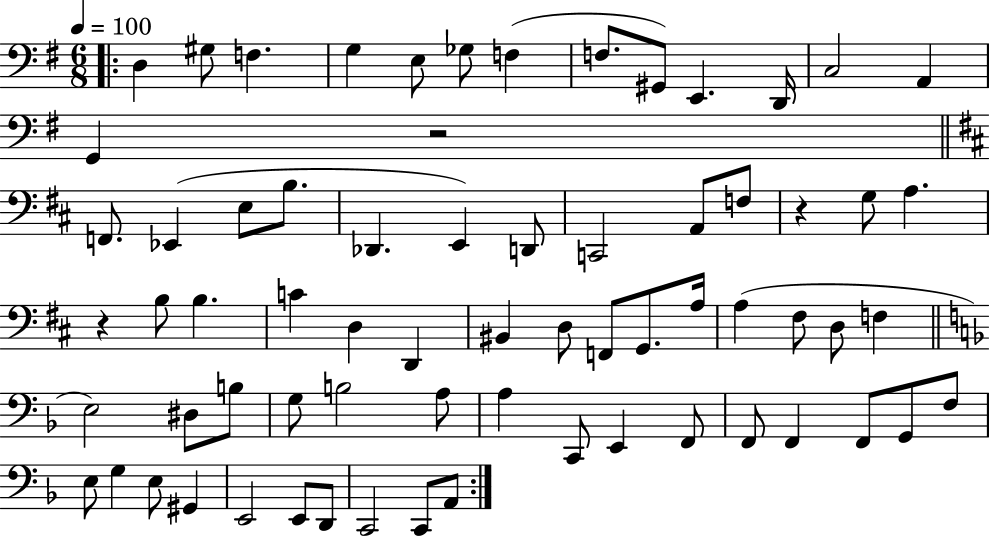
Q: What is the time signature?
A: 6/8